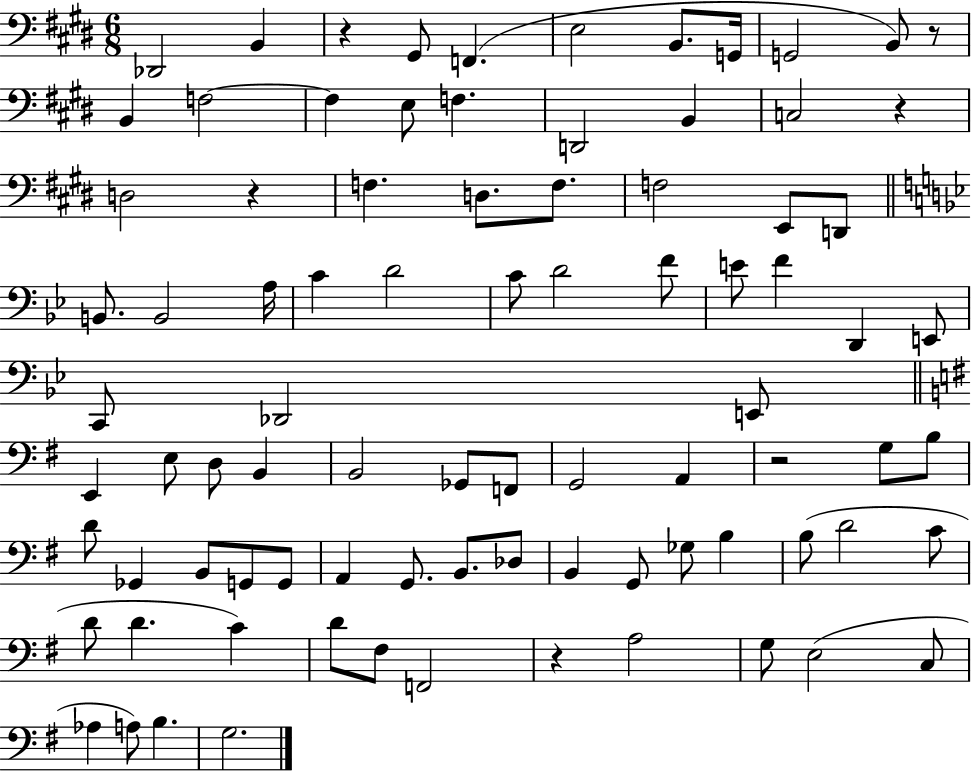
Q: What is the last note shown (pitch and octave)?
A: G3